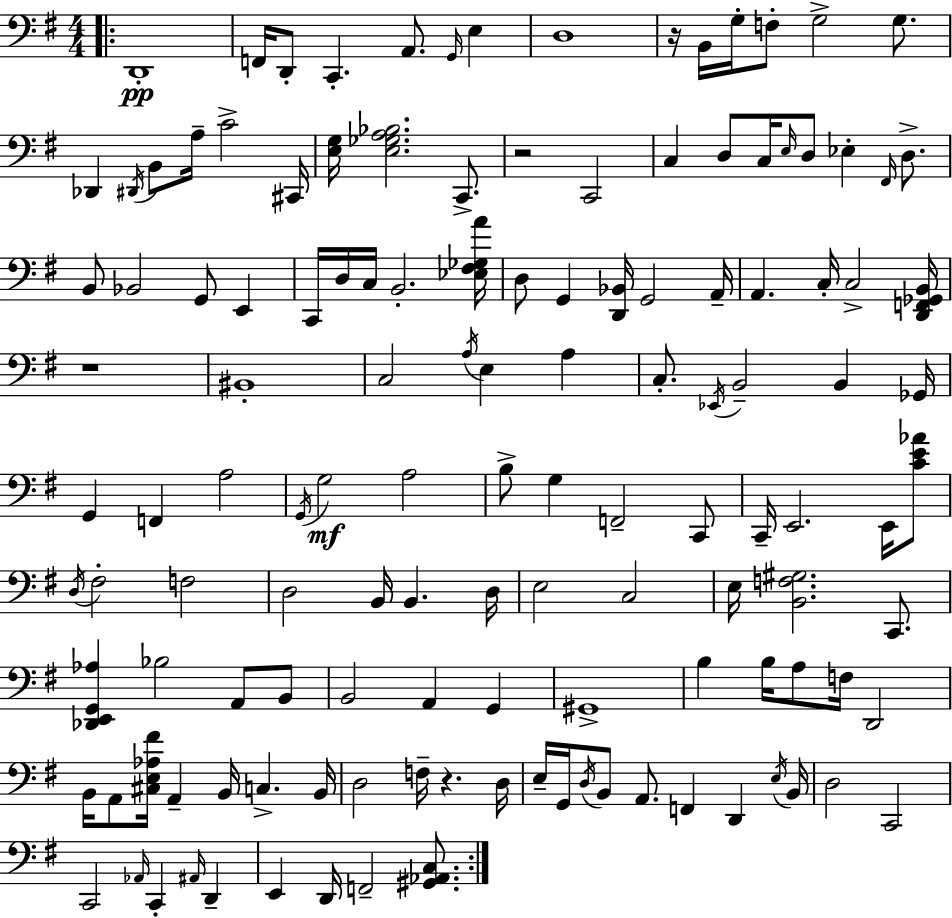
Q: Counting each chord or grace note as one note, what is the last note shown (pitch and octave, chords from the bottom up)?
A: [G#2,Ab2,C3]